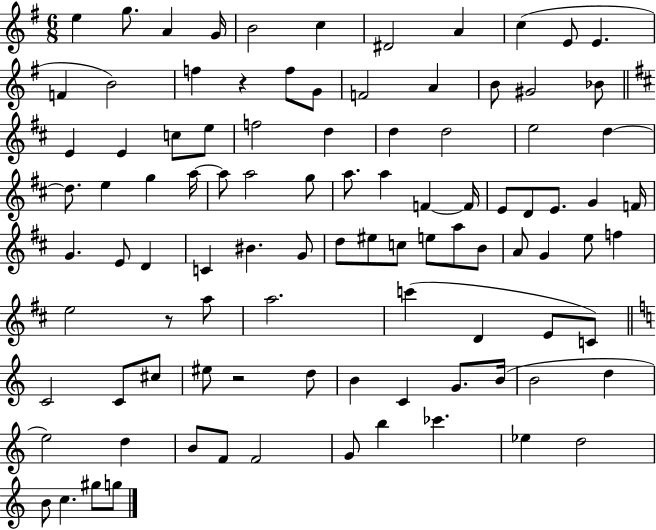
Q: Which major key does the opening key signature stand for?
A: G major